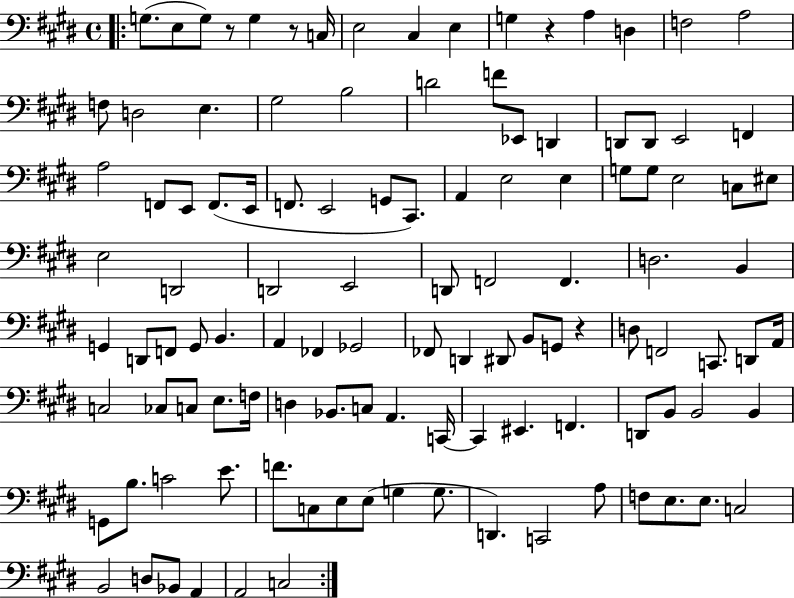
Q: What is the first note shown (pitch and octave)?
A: G3